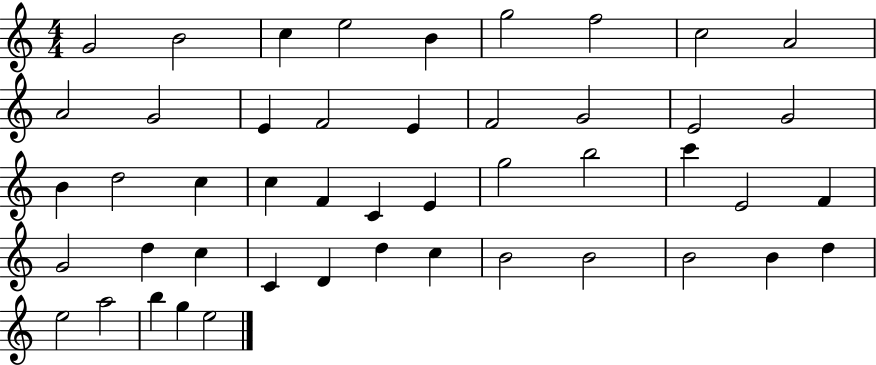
{
  \clef treble
  \numericTimeSignature
  \time 4/4
  \key c \major
  g'2 b'2 | c''4 e''2 b'4 | g''2 f''2 | c''2 a'2 | \break a'2 g'2 | e'4 f'2 e'4 | f'2 g'2 | e'2 g'2 | \break b'4 d''2 c''4 | c''4 f'4 c'4 e'4 | g''2 b''2 | c'''4 e'2 f'4 | \break g'2 d''4 c''4 | c'4 d'4 d''4 c''4 | b'2 b'2 | b'2 b'4 d''4 | \break e''2 a''2 | b''4 g''4 e''2 | \bar "|."
}